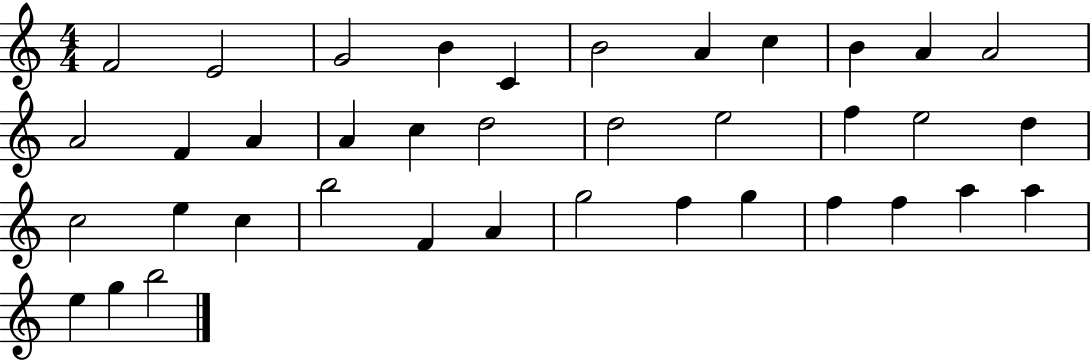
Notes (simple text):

F4/h E4/h G4/h B4/q C4/q B4/h A4/q C5/q B4/q A4/q A4/h A4/h F4/q A4/q A4/q C5/q D5/h D5/h E5/h F5/q E5/h D5/q C5/h E5/q C5/q B5/h F4/q A4/q G5/h F5/q G5/q F5/q F5/q A5/q A5/q E5/q G5/q B5/h